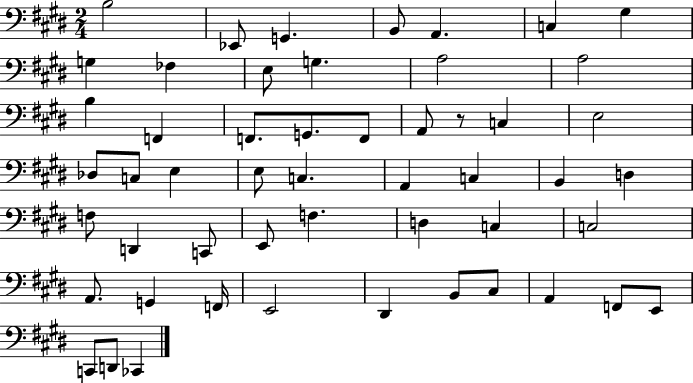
X:1
T:
M:2/4
L:1/8
K:E clef=bass
B,4 | _E,, =G,,3 | B,, A,,3 | =C,2 G,2 |
=G,2 _F,2 | E, =G,3 | A,4 | A,4 |
B,2 =F,,2 | =F,,3/2 =G,,3/2 =F,, | A,, z =C,2 | E,4 |
_D, =C, E,2 | E, =C,3 | A,,2 =C,2 | B,,2 =D,2 |
=F, =D,,2 =C,, | E,, =F,3 | =D,2 =C,2 | =C,4 |
A,,3/2 =G,,2 =F,,/2 | E,,4 | D,,2 B,, C, | A,,2 =F,, E,, |
=C,, =D,, _C,,2 |]